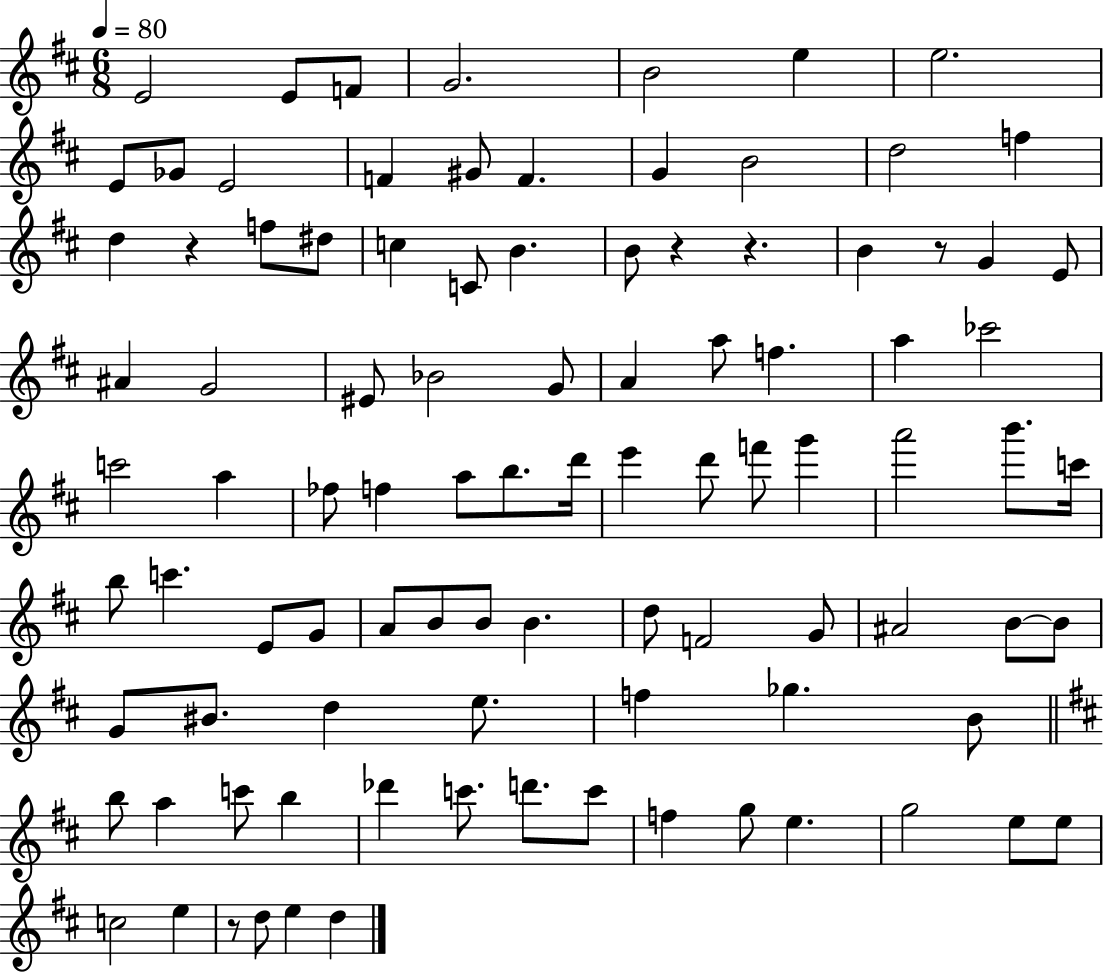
{
  \clef treble
  \numericTimeSignature
  \time 6/8
  \key d \major
  \tempo 4 = 80
  e'2 e'8 f'8 | g'2. | b'2 e''4 | e''2. | \break e'8 ges'8 e'2 | f'4 gis'8 f'4. | g'4 b'2 | d''2 f''4 | \break d''4 r4 f''8 dis''8 | c''4 c'8 b'4. | b'8 r4 r4. | b'4 r8 g'4 e'8 | \break ais'4 g'2 | eis'8 bes'2 g'8 | a'4 a''8 f''4. | a''4 ces'''2 | \break c'''2 a''4 | fes''8 f''4 a''8 b''8. d'''16 | e'''4 d'''8 f'''8 g'''4 | a'''2 b'''8. c'''16 | \break b''8 c'''4. e'8 g'8 | a'8 b'8 b'8 b'4. | d''8 f'2 g'8 | ais'2 b'8~ b'8 | \break g'8 bis'8. d''4 e''8. | f''4 ges''4. b'8 | \bar "||" \break \key d \major b''8 a''4 c'''8 b''4 | des'''4 c'''8. d'''8. c'''8 | f''4 g''8 e''4. | g''2 e''8 e''8 | \break c''2 e''4 | r8 d''8 e''4 d''4 | \bar "|."
}